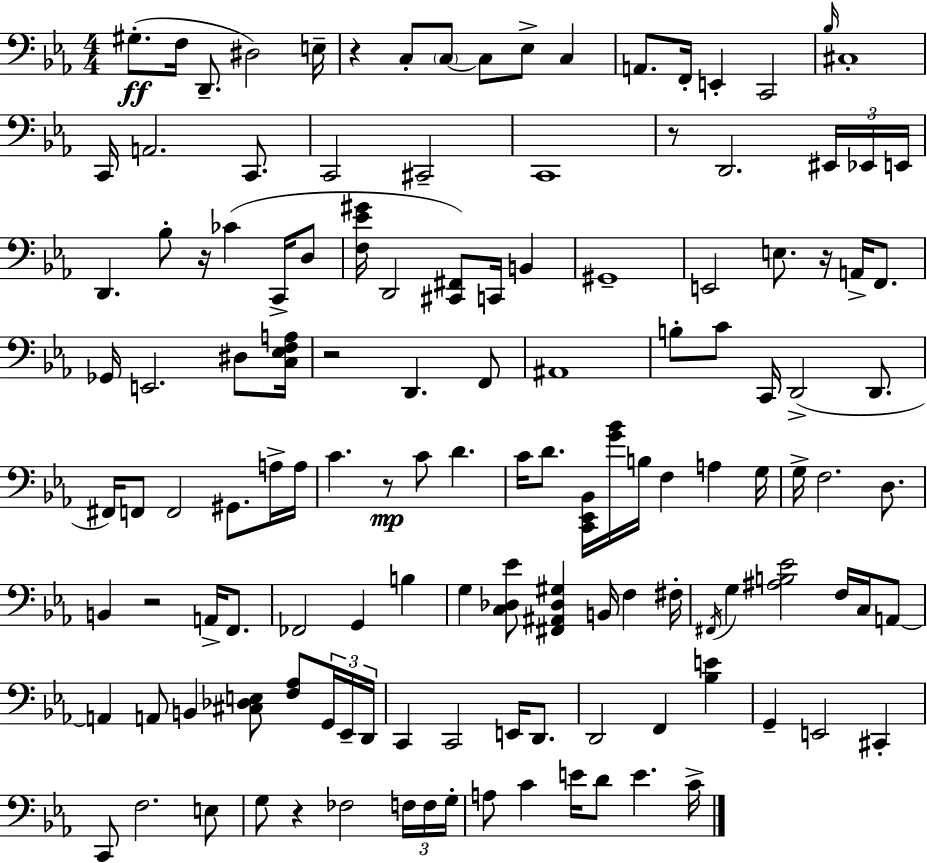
{
  \clef bass
  \numericTimeSignature
  \time 4/4
  \key ees \major
  gis8.-.(\ff f16 d,8.-- dis2) e16-- | r4 c8-. \parenthesize c8~ c8 ees8-> c4 | a,8. f,16-. e,4-. c,2 | \grace { bes16 } cis1-. | \break c,16 a,2. c,8. | c,2 cis,2-- | c,1 | r8 d,2. \tuplet 3/2 { eis,16 ees,16 e,16 } | \break d,4. bes8-. r16 ces'4( c,16-> d8 | <f ees' gis'>16 d,2 <cis, fis,>8) c,16 b,4 | gis,1-- | e,2 e8. r16 a,16-> f,8. | \break ges,16 e,2. dis8 <c ees f a>16 | r2 d,4. f,8 | ais,1 | b8-. c'8 c,16 d,2->( d,8. | \break fis,16) f,8 f,2 gis,8. a16-> a16 | c'4. r8\mp c'8 d'4. | c'16 d'8. <c, ees, bes,>16 <g' bes'>16 b16 f4 a4 g16 | g16-> f2. d8. | \break b,4 r2 a,16-> f,8. | fes,2 g,4 b4 | g4 <c des ees'>8 <fis, ais, des gis>4 b,16 f4 fis16-. | \acciaccatura { fis,16 } g4 <ais b ees'>2 f16 c16 a,8~ | \break a,4 a,8 b,4 <cis des e>8 <f aes>8 \tuplet 3/2 { g,16 ees,16-- d,16 } | c,4 c,2 e,16 d,8. | d,2 f,4 <bes e'>4 | g,4-- e,2 cis,4-. | \break c,8 f2. e8 | g8 r4 fes2 \tuplet 3/2 { f16 f16 g16-. } | a8 c'4 e'16 d'8 e'4. c'16-> | \bar "|."
}